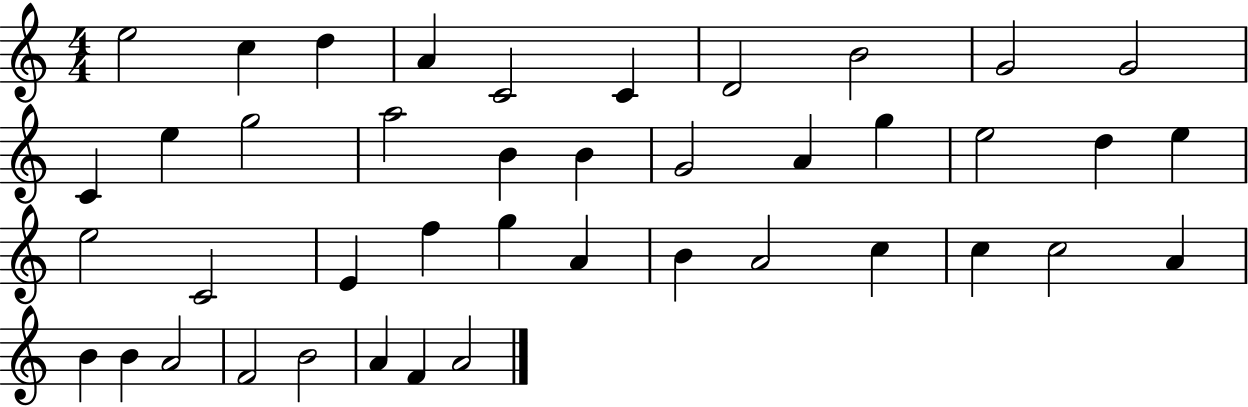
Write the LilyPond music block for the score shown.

{
  \clef treble
  \numericTimeSignature
  \time 4/4
  \key c \major
  e''2 c''4 d''4 | a'4 c'2 c'4 | d'2 b'2 | g'2 g'2 | \break c'4 e''4 g''2 | a''2 b'4 b'4 | g'2 a'4 g''4 | e''2 d''4 e''4 | \break e''2 c'2 | e'4 f''4 g''4 a'4 | b'4 a'2 c''4 | c''4 c''2 a'4 | \break b'4 b'4 a'2 | f'2 b'2 | a'4 f'4 a'2 | \bar "|."
}